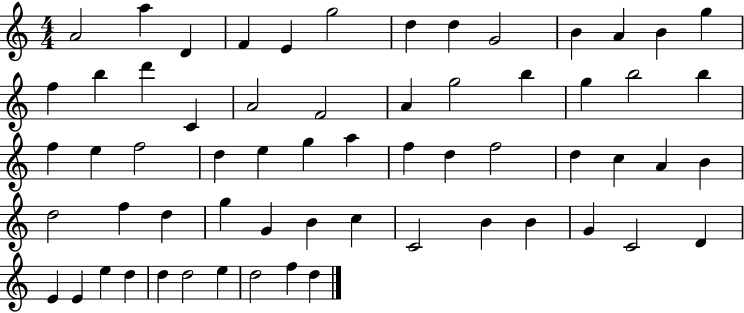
X:1
T:
M:4/4
L:1/8
K:C
A4 a2 D2 | F2 E2 g4 | d2 d2 G4 | B2 A2 B2 g2 |
f2 b2 d'2 C2 | A4 F4 | A2 g4 b2 | g2 b4 b2 |
f2 e2 f4 | d2 e2 g2 a2 | f2 d2 f4 | d2 c2 A2 B2 |
d4 f2 d2 | g2 G2 B2 c2 | C4 B2 B2 | G2 C4 D2 |
E2 E2 e2 d2 | d2 d4 e2 | d4 f2 d2 |]